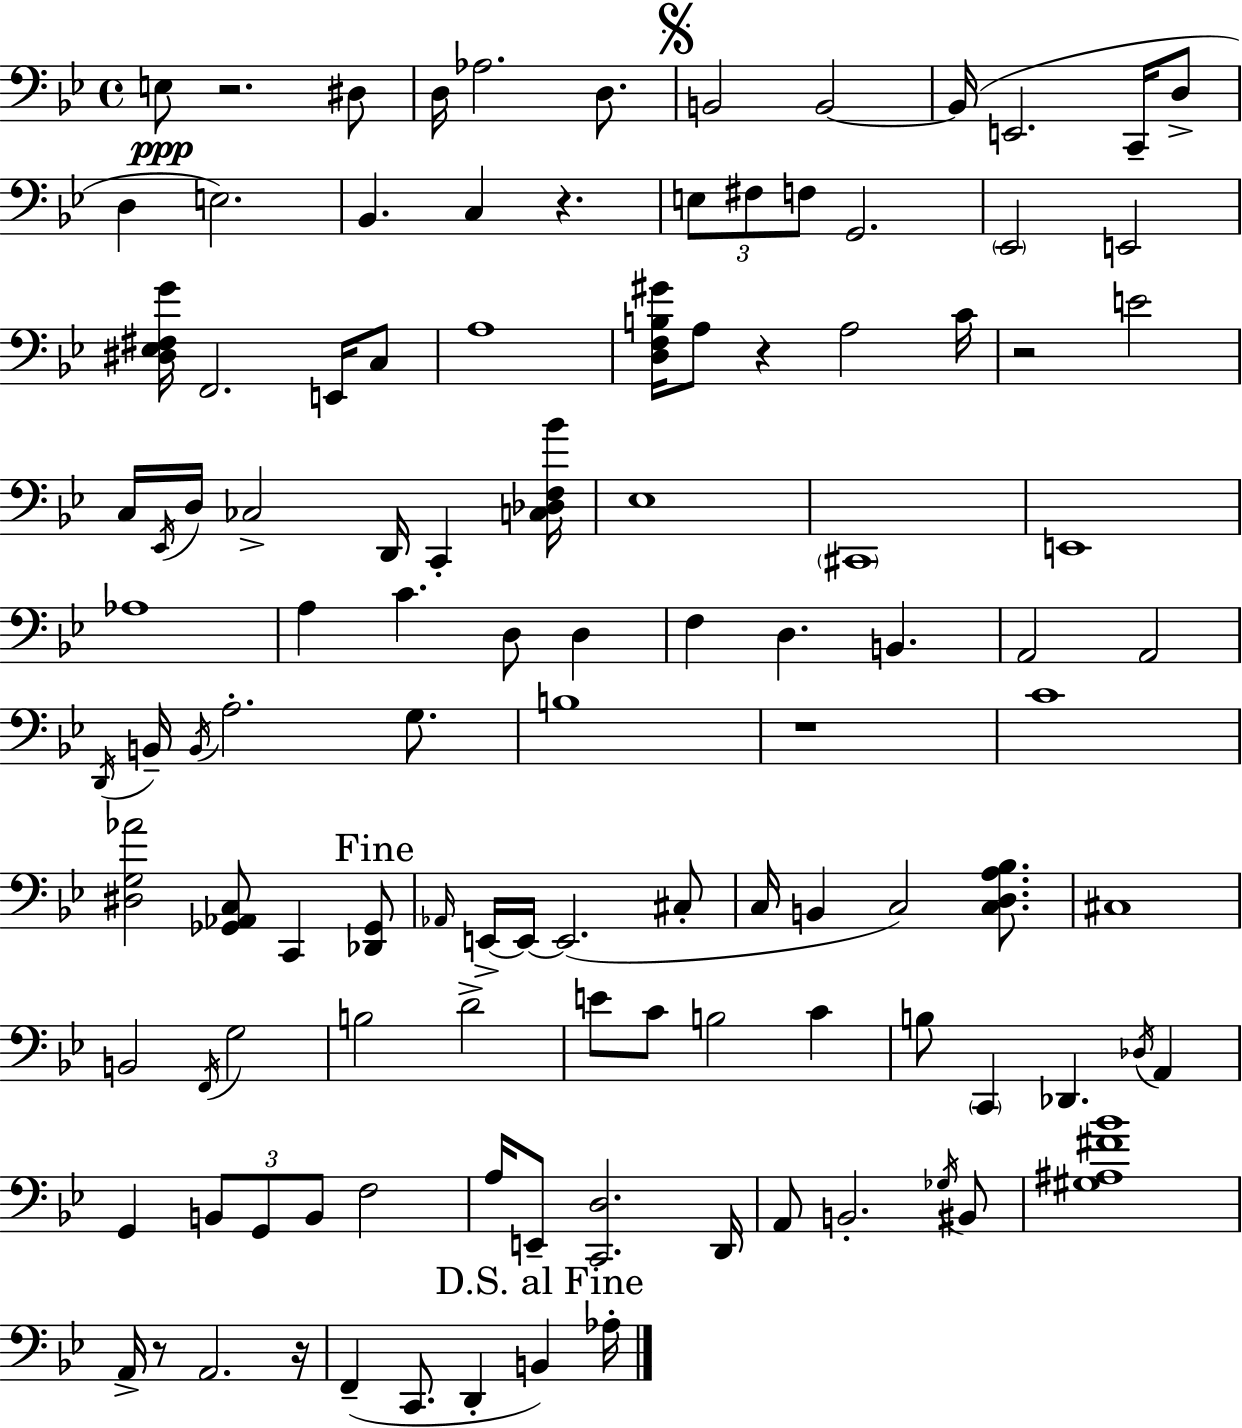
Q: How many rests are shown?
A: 7